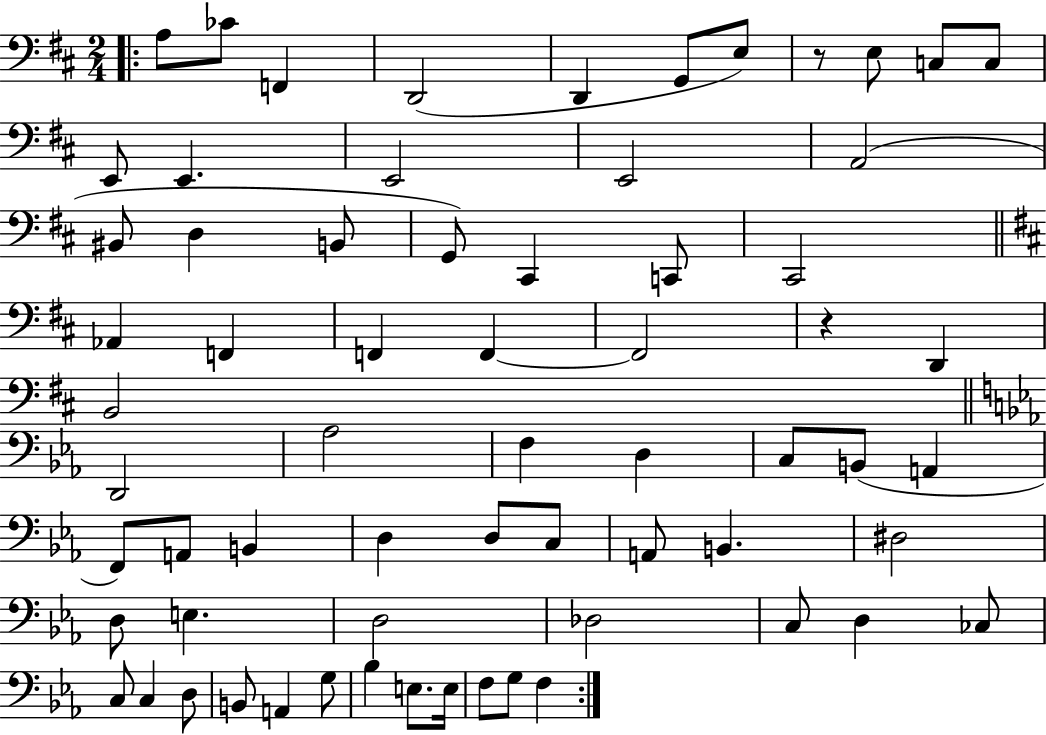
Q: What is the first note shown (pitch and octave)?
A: A3